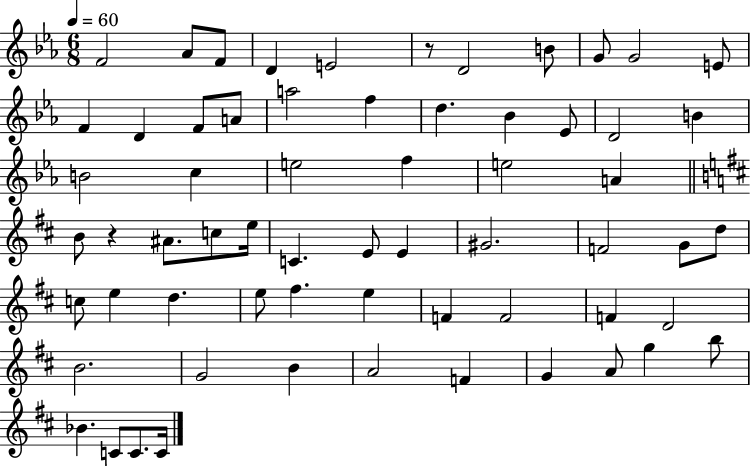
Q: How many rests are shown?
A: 2